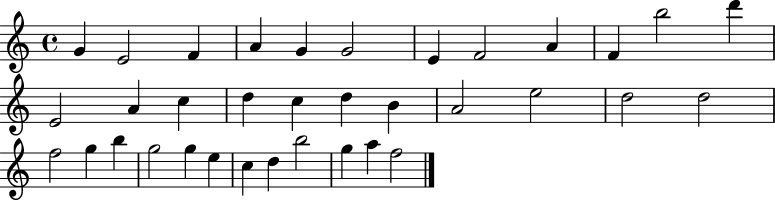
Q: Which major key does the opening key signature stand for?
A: C major